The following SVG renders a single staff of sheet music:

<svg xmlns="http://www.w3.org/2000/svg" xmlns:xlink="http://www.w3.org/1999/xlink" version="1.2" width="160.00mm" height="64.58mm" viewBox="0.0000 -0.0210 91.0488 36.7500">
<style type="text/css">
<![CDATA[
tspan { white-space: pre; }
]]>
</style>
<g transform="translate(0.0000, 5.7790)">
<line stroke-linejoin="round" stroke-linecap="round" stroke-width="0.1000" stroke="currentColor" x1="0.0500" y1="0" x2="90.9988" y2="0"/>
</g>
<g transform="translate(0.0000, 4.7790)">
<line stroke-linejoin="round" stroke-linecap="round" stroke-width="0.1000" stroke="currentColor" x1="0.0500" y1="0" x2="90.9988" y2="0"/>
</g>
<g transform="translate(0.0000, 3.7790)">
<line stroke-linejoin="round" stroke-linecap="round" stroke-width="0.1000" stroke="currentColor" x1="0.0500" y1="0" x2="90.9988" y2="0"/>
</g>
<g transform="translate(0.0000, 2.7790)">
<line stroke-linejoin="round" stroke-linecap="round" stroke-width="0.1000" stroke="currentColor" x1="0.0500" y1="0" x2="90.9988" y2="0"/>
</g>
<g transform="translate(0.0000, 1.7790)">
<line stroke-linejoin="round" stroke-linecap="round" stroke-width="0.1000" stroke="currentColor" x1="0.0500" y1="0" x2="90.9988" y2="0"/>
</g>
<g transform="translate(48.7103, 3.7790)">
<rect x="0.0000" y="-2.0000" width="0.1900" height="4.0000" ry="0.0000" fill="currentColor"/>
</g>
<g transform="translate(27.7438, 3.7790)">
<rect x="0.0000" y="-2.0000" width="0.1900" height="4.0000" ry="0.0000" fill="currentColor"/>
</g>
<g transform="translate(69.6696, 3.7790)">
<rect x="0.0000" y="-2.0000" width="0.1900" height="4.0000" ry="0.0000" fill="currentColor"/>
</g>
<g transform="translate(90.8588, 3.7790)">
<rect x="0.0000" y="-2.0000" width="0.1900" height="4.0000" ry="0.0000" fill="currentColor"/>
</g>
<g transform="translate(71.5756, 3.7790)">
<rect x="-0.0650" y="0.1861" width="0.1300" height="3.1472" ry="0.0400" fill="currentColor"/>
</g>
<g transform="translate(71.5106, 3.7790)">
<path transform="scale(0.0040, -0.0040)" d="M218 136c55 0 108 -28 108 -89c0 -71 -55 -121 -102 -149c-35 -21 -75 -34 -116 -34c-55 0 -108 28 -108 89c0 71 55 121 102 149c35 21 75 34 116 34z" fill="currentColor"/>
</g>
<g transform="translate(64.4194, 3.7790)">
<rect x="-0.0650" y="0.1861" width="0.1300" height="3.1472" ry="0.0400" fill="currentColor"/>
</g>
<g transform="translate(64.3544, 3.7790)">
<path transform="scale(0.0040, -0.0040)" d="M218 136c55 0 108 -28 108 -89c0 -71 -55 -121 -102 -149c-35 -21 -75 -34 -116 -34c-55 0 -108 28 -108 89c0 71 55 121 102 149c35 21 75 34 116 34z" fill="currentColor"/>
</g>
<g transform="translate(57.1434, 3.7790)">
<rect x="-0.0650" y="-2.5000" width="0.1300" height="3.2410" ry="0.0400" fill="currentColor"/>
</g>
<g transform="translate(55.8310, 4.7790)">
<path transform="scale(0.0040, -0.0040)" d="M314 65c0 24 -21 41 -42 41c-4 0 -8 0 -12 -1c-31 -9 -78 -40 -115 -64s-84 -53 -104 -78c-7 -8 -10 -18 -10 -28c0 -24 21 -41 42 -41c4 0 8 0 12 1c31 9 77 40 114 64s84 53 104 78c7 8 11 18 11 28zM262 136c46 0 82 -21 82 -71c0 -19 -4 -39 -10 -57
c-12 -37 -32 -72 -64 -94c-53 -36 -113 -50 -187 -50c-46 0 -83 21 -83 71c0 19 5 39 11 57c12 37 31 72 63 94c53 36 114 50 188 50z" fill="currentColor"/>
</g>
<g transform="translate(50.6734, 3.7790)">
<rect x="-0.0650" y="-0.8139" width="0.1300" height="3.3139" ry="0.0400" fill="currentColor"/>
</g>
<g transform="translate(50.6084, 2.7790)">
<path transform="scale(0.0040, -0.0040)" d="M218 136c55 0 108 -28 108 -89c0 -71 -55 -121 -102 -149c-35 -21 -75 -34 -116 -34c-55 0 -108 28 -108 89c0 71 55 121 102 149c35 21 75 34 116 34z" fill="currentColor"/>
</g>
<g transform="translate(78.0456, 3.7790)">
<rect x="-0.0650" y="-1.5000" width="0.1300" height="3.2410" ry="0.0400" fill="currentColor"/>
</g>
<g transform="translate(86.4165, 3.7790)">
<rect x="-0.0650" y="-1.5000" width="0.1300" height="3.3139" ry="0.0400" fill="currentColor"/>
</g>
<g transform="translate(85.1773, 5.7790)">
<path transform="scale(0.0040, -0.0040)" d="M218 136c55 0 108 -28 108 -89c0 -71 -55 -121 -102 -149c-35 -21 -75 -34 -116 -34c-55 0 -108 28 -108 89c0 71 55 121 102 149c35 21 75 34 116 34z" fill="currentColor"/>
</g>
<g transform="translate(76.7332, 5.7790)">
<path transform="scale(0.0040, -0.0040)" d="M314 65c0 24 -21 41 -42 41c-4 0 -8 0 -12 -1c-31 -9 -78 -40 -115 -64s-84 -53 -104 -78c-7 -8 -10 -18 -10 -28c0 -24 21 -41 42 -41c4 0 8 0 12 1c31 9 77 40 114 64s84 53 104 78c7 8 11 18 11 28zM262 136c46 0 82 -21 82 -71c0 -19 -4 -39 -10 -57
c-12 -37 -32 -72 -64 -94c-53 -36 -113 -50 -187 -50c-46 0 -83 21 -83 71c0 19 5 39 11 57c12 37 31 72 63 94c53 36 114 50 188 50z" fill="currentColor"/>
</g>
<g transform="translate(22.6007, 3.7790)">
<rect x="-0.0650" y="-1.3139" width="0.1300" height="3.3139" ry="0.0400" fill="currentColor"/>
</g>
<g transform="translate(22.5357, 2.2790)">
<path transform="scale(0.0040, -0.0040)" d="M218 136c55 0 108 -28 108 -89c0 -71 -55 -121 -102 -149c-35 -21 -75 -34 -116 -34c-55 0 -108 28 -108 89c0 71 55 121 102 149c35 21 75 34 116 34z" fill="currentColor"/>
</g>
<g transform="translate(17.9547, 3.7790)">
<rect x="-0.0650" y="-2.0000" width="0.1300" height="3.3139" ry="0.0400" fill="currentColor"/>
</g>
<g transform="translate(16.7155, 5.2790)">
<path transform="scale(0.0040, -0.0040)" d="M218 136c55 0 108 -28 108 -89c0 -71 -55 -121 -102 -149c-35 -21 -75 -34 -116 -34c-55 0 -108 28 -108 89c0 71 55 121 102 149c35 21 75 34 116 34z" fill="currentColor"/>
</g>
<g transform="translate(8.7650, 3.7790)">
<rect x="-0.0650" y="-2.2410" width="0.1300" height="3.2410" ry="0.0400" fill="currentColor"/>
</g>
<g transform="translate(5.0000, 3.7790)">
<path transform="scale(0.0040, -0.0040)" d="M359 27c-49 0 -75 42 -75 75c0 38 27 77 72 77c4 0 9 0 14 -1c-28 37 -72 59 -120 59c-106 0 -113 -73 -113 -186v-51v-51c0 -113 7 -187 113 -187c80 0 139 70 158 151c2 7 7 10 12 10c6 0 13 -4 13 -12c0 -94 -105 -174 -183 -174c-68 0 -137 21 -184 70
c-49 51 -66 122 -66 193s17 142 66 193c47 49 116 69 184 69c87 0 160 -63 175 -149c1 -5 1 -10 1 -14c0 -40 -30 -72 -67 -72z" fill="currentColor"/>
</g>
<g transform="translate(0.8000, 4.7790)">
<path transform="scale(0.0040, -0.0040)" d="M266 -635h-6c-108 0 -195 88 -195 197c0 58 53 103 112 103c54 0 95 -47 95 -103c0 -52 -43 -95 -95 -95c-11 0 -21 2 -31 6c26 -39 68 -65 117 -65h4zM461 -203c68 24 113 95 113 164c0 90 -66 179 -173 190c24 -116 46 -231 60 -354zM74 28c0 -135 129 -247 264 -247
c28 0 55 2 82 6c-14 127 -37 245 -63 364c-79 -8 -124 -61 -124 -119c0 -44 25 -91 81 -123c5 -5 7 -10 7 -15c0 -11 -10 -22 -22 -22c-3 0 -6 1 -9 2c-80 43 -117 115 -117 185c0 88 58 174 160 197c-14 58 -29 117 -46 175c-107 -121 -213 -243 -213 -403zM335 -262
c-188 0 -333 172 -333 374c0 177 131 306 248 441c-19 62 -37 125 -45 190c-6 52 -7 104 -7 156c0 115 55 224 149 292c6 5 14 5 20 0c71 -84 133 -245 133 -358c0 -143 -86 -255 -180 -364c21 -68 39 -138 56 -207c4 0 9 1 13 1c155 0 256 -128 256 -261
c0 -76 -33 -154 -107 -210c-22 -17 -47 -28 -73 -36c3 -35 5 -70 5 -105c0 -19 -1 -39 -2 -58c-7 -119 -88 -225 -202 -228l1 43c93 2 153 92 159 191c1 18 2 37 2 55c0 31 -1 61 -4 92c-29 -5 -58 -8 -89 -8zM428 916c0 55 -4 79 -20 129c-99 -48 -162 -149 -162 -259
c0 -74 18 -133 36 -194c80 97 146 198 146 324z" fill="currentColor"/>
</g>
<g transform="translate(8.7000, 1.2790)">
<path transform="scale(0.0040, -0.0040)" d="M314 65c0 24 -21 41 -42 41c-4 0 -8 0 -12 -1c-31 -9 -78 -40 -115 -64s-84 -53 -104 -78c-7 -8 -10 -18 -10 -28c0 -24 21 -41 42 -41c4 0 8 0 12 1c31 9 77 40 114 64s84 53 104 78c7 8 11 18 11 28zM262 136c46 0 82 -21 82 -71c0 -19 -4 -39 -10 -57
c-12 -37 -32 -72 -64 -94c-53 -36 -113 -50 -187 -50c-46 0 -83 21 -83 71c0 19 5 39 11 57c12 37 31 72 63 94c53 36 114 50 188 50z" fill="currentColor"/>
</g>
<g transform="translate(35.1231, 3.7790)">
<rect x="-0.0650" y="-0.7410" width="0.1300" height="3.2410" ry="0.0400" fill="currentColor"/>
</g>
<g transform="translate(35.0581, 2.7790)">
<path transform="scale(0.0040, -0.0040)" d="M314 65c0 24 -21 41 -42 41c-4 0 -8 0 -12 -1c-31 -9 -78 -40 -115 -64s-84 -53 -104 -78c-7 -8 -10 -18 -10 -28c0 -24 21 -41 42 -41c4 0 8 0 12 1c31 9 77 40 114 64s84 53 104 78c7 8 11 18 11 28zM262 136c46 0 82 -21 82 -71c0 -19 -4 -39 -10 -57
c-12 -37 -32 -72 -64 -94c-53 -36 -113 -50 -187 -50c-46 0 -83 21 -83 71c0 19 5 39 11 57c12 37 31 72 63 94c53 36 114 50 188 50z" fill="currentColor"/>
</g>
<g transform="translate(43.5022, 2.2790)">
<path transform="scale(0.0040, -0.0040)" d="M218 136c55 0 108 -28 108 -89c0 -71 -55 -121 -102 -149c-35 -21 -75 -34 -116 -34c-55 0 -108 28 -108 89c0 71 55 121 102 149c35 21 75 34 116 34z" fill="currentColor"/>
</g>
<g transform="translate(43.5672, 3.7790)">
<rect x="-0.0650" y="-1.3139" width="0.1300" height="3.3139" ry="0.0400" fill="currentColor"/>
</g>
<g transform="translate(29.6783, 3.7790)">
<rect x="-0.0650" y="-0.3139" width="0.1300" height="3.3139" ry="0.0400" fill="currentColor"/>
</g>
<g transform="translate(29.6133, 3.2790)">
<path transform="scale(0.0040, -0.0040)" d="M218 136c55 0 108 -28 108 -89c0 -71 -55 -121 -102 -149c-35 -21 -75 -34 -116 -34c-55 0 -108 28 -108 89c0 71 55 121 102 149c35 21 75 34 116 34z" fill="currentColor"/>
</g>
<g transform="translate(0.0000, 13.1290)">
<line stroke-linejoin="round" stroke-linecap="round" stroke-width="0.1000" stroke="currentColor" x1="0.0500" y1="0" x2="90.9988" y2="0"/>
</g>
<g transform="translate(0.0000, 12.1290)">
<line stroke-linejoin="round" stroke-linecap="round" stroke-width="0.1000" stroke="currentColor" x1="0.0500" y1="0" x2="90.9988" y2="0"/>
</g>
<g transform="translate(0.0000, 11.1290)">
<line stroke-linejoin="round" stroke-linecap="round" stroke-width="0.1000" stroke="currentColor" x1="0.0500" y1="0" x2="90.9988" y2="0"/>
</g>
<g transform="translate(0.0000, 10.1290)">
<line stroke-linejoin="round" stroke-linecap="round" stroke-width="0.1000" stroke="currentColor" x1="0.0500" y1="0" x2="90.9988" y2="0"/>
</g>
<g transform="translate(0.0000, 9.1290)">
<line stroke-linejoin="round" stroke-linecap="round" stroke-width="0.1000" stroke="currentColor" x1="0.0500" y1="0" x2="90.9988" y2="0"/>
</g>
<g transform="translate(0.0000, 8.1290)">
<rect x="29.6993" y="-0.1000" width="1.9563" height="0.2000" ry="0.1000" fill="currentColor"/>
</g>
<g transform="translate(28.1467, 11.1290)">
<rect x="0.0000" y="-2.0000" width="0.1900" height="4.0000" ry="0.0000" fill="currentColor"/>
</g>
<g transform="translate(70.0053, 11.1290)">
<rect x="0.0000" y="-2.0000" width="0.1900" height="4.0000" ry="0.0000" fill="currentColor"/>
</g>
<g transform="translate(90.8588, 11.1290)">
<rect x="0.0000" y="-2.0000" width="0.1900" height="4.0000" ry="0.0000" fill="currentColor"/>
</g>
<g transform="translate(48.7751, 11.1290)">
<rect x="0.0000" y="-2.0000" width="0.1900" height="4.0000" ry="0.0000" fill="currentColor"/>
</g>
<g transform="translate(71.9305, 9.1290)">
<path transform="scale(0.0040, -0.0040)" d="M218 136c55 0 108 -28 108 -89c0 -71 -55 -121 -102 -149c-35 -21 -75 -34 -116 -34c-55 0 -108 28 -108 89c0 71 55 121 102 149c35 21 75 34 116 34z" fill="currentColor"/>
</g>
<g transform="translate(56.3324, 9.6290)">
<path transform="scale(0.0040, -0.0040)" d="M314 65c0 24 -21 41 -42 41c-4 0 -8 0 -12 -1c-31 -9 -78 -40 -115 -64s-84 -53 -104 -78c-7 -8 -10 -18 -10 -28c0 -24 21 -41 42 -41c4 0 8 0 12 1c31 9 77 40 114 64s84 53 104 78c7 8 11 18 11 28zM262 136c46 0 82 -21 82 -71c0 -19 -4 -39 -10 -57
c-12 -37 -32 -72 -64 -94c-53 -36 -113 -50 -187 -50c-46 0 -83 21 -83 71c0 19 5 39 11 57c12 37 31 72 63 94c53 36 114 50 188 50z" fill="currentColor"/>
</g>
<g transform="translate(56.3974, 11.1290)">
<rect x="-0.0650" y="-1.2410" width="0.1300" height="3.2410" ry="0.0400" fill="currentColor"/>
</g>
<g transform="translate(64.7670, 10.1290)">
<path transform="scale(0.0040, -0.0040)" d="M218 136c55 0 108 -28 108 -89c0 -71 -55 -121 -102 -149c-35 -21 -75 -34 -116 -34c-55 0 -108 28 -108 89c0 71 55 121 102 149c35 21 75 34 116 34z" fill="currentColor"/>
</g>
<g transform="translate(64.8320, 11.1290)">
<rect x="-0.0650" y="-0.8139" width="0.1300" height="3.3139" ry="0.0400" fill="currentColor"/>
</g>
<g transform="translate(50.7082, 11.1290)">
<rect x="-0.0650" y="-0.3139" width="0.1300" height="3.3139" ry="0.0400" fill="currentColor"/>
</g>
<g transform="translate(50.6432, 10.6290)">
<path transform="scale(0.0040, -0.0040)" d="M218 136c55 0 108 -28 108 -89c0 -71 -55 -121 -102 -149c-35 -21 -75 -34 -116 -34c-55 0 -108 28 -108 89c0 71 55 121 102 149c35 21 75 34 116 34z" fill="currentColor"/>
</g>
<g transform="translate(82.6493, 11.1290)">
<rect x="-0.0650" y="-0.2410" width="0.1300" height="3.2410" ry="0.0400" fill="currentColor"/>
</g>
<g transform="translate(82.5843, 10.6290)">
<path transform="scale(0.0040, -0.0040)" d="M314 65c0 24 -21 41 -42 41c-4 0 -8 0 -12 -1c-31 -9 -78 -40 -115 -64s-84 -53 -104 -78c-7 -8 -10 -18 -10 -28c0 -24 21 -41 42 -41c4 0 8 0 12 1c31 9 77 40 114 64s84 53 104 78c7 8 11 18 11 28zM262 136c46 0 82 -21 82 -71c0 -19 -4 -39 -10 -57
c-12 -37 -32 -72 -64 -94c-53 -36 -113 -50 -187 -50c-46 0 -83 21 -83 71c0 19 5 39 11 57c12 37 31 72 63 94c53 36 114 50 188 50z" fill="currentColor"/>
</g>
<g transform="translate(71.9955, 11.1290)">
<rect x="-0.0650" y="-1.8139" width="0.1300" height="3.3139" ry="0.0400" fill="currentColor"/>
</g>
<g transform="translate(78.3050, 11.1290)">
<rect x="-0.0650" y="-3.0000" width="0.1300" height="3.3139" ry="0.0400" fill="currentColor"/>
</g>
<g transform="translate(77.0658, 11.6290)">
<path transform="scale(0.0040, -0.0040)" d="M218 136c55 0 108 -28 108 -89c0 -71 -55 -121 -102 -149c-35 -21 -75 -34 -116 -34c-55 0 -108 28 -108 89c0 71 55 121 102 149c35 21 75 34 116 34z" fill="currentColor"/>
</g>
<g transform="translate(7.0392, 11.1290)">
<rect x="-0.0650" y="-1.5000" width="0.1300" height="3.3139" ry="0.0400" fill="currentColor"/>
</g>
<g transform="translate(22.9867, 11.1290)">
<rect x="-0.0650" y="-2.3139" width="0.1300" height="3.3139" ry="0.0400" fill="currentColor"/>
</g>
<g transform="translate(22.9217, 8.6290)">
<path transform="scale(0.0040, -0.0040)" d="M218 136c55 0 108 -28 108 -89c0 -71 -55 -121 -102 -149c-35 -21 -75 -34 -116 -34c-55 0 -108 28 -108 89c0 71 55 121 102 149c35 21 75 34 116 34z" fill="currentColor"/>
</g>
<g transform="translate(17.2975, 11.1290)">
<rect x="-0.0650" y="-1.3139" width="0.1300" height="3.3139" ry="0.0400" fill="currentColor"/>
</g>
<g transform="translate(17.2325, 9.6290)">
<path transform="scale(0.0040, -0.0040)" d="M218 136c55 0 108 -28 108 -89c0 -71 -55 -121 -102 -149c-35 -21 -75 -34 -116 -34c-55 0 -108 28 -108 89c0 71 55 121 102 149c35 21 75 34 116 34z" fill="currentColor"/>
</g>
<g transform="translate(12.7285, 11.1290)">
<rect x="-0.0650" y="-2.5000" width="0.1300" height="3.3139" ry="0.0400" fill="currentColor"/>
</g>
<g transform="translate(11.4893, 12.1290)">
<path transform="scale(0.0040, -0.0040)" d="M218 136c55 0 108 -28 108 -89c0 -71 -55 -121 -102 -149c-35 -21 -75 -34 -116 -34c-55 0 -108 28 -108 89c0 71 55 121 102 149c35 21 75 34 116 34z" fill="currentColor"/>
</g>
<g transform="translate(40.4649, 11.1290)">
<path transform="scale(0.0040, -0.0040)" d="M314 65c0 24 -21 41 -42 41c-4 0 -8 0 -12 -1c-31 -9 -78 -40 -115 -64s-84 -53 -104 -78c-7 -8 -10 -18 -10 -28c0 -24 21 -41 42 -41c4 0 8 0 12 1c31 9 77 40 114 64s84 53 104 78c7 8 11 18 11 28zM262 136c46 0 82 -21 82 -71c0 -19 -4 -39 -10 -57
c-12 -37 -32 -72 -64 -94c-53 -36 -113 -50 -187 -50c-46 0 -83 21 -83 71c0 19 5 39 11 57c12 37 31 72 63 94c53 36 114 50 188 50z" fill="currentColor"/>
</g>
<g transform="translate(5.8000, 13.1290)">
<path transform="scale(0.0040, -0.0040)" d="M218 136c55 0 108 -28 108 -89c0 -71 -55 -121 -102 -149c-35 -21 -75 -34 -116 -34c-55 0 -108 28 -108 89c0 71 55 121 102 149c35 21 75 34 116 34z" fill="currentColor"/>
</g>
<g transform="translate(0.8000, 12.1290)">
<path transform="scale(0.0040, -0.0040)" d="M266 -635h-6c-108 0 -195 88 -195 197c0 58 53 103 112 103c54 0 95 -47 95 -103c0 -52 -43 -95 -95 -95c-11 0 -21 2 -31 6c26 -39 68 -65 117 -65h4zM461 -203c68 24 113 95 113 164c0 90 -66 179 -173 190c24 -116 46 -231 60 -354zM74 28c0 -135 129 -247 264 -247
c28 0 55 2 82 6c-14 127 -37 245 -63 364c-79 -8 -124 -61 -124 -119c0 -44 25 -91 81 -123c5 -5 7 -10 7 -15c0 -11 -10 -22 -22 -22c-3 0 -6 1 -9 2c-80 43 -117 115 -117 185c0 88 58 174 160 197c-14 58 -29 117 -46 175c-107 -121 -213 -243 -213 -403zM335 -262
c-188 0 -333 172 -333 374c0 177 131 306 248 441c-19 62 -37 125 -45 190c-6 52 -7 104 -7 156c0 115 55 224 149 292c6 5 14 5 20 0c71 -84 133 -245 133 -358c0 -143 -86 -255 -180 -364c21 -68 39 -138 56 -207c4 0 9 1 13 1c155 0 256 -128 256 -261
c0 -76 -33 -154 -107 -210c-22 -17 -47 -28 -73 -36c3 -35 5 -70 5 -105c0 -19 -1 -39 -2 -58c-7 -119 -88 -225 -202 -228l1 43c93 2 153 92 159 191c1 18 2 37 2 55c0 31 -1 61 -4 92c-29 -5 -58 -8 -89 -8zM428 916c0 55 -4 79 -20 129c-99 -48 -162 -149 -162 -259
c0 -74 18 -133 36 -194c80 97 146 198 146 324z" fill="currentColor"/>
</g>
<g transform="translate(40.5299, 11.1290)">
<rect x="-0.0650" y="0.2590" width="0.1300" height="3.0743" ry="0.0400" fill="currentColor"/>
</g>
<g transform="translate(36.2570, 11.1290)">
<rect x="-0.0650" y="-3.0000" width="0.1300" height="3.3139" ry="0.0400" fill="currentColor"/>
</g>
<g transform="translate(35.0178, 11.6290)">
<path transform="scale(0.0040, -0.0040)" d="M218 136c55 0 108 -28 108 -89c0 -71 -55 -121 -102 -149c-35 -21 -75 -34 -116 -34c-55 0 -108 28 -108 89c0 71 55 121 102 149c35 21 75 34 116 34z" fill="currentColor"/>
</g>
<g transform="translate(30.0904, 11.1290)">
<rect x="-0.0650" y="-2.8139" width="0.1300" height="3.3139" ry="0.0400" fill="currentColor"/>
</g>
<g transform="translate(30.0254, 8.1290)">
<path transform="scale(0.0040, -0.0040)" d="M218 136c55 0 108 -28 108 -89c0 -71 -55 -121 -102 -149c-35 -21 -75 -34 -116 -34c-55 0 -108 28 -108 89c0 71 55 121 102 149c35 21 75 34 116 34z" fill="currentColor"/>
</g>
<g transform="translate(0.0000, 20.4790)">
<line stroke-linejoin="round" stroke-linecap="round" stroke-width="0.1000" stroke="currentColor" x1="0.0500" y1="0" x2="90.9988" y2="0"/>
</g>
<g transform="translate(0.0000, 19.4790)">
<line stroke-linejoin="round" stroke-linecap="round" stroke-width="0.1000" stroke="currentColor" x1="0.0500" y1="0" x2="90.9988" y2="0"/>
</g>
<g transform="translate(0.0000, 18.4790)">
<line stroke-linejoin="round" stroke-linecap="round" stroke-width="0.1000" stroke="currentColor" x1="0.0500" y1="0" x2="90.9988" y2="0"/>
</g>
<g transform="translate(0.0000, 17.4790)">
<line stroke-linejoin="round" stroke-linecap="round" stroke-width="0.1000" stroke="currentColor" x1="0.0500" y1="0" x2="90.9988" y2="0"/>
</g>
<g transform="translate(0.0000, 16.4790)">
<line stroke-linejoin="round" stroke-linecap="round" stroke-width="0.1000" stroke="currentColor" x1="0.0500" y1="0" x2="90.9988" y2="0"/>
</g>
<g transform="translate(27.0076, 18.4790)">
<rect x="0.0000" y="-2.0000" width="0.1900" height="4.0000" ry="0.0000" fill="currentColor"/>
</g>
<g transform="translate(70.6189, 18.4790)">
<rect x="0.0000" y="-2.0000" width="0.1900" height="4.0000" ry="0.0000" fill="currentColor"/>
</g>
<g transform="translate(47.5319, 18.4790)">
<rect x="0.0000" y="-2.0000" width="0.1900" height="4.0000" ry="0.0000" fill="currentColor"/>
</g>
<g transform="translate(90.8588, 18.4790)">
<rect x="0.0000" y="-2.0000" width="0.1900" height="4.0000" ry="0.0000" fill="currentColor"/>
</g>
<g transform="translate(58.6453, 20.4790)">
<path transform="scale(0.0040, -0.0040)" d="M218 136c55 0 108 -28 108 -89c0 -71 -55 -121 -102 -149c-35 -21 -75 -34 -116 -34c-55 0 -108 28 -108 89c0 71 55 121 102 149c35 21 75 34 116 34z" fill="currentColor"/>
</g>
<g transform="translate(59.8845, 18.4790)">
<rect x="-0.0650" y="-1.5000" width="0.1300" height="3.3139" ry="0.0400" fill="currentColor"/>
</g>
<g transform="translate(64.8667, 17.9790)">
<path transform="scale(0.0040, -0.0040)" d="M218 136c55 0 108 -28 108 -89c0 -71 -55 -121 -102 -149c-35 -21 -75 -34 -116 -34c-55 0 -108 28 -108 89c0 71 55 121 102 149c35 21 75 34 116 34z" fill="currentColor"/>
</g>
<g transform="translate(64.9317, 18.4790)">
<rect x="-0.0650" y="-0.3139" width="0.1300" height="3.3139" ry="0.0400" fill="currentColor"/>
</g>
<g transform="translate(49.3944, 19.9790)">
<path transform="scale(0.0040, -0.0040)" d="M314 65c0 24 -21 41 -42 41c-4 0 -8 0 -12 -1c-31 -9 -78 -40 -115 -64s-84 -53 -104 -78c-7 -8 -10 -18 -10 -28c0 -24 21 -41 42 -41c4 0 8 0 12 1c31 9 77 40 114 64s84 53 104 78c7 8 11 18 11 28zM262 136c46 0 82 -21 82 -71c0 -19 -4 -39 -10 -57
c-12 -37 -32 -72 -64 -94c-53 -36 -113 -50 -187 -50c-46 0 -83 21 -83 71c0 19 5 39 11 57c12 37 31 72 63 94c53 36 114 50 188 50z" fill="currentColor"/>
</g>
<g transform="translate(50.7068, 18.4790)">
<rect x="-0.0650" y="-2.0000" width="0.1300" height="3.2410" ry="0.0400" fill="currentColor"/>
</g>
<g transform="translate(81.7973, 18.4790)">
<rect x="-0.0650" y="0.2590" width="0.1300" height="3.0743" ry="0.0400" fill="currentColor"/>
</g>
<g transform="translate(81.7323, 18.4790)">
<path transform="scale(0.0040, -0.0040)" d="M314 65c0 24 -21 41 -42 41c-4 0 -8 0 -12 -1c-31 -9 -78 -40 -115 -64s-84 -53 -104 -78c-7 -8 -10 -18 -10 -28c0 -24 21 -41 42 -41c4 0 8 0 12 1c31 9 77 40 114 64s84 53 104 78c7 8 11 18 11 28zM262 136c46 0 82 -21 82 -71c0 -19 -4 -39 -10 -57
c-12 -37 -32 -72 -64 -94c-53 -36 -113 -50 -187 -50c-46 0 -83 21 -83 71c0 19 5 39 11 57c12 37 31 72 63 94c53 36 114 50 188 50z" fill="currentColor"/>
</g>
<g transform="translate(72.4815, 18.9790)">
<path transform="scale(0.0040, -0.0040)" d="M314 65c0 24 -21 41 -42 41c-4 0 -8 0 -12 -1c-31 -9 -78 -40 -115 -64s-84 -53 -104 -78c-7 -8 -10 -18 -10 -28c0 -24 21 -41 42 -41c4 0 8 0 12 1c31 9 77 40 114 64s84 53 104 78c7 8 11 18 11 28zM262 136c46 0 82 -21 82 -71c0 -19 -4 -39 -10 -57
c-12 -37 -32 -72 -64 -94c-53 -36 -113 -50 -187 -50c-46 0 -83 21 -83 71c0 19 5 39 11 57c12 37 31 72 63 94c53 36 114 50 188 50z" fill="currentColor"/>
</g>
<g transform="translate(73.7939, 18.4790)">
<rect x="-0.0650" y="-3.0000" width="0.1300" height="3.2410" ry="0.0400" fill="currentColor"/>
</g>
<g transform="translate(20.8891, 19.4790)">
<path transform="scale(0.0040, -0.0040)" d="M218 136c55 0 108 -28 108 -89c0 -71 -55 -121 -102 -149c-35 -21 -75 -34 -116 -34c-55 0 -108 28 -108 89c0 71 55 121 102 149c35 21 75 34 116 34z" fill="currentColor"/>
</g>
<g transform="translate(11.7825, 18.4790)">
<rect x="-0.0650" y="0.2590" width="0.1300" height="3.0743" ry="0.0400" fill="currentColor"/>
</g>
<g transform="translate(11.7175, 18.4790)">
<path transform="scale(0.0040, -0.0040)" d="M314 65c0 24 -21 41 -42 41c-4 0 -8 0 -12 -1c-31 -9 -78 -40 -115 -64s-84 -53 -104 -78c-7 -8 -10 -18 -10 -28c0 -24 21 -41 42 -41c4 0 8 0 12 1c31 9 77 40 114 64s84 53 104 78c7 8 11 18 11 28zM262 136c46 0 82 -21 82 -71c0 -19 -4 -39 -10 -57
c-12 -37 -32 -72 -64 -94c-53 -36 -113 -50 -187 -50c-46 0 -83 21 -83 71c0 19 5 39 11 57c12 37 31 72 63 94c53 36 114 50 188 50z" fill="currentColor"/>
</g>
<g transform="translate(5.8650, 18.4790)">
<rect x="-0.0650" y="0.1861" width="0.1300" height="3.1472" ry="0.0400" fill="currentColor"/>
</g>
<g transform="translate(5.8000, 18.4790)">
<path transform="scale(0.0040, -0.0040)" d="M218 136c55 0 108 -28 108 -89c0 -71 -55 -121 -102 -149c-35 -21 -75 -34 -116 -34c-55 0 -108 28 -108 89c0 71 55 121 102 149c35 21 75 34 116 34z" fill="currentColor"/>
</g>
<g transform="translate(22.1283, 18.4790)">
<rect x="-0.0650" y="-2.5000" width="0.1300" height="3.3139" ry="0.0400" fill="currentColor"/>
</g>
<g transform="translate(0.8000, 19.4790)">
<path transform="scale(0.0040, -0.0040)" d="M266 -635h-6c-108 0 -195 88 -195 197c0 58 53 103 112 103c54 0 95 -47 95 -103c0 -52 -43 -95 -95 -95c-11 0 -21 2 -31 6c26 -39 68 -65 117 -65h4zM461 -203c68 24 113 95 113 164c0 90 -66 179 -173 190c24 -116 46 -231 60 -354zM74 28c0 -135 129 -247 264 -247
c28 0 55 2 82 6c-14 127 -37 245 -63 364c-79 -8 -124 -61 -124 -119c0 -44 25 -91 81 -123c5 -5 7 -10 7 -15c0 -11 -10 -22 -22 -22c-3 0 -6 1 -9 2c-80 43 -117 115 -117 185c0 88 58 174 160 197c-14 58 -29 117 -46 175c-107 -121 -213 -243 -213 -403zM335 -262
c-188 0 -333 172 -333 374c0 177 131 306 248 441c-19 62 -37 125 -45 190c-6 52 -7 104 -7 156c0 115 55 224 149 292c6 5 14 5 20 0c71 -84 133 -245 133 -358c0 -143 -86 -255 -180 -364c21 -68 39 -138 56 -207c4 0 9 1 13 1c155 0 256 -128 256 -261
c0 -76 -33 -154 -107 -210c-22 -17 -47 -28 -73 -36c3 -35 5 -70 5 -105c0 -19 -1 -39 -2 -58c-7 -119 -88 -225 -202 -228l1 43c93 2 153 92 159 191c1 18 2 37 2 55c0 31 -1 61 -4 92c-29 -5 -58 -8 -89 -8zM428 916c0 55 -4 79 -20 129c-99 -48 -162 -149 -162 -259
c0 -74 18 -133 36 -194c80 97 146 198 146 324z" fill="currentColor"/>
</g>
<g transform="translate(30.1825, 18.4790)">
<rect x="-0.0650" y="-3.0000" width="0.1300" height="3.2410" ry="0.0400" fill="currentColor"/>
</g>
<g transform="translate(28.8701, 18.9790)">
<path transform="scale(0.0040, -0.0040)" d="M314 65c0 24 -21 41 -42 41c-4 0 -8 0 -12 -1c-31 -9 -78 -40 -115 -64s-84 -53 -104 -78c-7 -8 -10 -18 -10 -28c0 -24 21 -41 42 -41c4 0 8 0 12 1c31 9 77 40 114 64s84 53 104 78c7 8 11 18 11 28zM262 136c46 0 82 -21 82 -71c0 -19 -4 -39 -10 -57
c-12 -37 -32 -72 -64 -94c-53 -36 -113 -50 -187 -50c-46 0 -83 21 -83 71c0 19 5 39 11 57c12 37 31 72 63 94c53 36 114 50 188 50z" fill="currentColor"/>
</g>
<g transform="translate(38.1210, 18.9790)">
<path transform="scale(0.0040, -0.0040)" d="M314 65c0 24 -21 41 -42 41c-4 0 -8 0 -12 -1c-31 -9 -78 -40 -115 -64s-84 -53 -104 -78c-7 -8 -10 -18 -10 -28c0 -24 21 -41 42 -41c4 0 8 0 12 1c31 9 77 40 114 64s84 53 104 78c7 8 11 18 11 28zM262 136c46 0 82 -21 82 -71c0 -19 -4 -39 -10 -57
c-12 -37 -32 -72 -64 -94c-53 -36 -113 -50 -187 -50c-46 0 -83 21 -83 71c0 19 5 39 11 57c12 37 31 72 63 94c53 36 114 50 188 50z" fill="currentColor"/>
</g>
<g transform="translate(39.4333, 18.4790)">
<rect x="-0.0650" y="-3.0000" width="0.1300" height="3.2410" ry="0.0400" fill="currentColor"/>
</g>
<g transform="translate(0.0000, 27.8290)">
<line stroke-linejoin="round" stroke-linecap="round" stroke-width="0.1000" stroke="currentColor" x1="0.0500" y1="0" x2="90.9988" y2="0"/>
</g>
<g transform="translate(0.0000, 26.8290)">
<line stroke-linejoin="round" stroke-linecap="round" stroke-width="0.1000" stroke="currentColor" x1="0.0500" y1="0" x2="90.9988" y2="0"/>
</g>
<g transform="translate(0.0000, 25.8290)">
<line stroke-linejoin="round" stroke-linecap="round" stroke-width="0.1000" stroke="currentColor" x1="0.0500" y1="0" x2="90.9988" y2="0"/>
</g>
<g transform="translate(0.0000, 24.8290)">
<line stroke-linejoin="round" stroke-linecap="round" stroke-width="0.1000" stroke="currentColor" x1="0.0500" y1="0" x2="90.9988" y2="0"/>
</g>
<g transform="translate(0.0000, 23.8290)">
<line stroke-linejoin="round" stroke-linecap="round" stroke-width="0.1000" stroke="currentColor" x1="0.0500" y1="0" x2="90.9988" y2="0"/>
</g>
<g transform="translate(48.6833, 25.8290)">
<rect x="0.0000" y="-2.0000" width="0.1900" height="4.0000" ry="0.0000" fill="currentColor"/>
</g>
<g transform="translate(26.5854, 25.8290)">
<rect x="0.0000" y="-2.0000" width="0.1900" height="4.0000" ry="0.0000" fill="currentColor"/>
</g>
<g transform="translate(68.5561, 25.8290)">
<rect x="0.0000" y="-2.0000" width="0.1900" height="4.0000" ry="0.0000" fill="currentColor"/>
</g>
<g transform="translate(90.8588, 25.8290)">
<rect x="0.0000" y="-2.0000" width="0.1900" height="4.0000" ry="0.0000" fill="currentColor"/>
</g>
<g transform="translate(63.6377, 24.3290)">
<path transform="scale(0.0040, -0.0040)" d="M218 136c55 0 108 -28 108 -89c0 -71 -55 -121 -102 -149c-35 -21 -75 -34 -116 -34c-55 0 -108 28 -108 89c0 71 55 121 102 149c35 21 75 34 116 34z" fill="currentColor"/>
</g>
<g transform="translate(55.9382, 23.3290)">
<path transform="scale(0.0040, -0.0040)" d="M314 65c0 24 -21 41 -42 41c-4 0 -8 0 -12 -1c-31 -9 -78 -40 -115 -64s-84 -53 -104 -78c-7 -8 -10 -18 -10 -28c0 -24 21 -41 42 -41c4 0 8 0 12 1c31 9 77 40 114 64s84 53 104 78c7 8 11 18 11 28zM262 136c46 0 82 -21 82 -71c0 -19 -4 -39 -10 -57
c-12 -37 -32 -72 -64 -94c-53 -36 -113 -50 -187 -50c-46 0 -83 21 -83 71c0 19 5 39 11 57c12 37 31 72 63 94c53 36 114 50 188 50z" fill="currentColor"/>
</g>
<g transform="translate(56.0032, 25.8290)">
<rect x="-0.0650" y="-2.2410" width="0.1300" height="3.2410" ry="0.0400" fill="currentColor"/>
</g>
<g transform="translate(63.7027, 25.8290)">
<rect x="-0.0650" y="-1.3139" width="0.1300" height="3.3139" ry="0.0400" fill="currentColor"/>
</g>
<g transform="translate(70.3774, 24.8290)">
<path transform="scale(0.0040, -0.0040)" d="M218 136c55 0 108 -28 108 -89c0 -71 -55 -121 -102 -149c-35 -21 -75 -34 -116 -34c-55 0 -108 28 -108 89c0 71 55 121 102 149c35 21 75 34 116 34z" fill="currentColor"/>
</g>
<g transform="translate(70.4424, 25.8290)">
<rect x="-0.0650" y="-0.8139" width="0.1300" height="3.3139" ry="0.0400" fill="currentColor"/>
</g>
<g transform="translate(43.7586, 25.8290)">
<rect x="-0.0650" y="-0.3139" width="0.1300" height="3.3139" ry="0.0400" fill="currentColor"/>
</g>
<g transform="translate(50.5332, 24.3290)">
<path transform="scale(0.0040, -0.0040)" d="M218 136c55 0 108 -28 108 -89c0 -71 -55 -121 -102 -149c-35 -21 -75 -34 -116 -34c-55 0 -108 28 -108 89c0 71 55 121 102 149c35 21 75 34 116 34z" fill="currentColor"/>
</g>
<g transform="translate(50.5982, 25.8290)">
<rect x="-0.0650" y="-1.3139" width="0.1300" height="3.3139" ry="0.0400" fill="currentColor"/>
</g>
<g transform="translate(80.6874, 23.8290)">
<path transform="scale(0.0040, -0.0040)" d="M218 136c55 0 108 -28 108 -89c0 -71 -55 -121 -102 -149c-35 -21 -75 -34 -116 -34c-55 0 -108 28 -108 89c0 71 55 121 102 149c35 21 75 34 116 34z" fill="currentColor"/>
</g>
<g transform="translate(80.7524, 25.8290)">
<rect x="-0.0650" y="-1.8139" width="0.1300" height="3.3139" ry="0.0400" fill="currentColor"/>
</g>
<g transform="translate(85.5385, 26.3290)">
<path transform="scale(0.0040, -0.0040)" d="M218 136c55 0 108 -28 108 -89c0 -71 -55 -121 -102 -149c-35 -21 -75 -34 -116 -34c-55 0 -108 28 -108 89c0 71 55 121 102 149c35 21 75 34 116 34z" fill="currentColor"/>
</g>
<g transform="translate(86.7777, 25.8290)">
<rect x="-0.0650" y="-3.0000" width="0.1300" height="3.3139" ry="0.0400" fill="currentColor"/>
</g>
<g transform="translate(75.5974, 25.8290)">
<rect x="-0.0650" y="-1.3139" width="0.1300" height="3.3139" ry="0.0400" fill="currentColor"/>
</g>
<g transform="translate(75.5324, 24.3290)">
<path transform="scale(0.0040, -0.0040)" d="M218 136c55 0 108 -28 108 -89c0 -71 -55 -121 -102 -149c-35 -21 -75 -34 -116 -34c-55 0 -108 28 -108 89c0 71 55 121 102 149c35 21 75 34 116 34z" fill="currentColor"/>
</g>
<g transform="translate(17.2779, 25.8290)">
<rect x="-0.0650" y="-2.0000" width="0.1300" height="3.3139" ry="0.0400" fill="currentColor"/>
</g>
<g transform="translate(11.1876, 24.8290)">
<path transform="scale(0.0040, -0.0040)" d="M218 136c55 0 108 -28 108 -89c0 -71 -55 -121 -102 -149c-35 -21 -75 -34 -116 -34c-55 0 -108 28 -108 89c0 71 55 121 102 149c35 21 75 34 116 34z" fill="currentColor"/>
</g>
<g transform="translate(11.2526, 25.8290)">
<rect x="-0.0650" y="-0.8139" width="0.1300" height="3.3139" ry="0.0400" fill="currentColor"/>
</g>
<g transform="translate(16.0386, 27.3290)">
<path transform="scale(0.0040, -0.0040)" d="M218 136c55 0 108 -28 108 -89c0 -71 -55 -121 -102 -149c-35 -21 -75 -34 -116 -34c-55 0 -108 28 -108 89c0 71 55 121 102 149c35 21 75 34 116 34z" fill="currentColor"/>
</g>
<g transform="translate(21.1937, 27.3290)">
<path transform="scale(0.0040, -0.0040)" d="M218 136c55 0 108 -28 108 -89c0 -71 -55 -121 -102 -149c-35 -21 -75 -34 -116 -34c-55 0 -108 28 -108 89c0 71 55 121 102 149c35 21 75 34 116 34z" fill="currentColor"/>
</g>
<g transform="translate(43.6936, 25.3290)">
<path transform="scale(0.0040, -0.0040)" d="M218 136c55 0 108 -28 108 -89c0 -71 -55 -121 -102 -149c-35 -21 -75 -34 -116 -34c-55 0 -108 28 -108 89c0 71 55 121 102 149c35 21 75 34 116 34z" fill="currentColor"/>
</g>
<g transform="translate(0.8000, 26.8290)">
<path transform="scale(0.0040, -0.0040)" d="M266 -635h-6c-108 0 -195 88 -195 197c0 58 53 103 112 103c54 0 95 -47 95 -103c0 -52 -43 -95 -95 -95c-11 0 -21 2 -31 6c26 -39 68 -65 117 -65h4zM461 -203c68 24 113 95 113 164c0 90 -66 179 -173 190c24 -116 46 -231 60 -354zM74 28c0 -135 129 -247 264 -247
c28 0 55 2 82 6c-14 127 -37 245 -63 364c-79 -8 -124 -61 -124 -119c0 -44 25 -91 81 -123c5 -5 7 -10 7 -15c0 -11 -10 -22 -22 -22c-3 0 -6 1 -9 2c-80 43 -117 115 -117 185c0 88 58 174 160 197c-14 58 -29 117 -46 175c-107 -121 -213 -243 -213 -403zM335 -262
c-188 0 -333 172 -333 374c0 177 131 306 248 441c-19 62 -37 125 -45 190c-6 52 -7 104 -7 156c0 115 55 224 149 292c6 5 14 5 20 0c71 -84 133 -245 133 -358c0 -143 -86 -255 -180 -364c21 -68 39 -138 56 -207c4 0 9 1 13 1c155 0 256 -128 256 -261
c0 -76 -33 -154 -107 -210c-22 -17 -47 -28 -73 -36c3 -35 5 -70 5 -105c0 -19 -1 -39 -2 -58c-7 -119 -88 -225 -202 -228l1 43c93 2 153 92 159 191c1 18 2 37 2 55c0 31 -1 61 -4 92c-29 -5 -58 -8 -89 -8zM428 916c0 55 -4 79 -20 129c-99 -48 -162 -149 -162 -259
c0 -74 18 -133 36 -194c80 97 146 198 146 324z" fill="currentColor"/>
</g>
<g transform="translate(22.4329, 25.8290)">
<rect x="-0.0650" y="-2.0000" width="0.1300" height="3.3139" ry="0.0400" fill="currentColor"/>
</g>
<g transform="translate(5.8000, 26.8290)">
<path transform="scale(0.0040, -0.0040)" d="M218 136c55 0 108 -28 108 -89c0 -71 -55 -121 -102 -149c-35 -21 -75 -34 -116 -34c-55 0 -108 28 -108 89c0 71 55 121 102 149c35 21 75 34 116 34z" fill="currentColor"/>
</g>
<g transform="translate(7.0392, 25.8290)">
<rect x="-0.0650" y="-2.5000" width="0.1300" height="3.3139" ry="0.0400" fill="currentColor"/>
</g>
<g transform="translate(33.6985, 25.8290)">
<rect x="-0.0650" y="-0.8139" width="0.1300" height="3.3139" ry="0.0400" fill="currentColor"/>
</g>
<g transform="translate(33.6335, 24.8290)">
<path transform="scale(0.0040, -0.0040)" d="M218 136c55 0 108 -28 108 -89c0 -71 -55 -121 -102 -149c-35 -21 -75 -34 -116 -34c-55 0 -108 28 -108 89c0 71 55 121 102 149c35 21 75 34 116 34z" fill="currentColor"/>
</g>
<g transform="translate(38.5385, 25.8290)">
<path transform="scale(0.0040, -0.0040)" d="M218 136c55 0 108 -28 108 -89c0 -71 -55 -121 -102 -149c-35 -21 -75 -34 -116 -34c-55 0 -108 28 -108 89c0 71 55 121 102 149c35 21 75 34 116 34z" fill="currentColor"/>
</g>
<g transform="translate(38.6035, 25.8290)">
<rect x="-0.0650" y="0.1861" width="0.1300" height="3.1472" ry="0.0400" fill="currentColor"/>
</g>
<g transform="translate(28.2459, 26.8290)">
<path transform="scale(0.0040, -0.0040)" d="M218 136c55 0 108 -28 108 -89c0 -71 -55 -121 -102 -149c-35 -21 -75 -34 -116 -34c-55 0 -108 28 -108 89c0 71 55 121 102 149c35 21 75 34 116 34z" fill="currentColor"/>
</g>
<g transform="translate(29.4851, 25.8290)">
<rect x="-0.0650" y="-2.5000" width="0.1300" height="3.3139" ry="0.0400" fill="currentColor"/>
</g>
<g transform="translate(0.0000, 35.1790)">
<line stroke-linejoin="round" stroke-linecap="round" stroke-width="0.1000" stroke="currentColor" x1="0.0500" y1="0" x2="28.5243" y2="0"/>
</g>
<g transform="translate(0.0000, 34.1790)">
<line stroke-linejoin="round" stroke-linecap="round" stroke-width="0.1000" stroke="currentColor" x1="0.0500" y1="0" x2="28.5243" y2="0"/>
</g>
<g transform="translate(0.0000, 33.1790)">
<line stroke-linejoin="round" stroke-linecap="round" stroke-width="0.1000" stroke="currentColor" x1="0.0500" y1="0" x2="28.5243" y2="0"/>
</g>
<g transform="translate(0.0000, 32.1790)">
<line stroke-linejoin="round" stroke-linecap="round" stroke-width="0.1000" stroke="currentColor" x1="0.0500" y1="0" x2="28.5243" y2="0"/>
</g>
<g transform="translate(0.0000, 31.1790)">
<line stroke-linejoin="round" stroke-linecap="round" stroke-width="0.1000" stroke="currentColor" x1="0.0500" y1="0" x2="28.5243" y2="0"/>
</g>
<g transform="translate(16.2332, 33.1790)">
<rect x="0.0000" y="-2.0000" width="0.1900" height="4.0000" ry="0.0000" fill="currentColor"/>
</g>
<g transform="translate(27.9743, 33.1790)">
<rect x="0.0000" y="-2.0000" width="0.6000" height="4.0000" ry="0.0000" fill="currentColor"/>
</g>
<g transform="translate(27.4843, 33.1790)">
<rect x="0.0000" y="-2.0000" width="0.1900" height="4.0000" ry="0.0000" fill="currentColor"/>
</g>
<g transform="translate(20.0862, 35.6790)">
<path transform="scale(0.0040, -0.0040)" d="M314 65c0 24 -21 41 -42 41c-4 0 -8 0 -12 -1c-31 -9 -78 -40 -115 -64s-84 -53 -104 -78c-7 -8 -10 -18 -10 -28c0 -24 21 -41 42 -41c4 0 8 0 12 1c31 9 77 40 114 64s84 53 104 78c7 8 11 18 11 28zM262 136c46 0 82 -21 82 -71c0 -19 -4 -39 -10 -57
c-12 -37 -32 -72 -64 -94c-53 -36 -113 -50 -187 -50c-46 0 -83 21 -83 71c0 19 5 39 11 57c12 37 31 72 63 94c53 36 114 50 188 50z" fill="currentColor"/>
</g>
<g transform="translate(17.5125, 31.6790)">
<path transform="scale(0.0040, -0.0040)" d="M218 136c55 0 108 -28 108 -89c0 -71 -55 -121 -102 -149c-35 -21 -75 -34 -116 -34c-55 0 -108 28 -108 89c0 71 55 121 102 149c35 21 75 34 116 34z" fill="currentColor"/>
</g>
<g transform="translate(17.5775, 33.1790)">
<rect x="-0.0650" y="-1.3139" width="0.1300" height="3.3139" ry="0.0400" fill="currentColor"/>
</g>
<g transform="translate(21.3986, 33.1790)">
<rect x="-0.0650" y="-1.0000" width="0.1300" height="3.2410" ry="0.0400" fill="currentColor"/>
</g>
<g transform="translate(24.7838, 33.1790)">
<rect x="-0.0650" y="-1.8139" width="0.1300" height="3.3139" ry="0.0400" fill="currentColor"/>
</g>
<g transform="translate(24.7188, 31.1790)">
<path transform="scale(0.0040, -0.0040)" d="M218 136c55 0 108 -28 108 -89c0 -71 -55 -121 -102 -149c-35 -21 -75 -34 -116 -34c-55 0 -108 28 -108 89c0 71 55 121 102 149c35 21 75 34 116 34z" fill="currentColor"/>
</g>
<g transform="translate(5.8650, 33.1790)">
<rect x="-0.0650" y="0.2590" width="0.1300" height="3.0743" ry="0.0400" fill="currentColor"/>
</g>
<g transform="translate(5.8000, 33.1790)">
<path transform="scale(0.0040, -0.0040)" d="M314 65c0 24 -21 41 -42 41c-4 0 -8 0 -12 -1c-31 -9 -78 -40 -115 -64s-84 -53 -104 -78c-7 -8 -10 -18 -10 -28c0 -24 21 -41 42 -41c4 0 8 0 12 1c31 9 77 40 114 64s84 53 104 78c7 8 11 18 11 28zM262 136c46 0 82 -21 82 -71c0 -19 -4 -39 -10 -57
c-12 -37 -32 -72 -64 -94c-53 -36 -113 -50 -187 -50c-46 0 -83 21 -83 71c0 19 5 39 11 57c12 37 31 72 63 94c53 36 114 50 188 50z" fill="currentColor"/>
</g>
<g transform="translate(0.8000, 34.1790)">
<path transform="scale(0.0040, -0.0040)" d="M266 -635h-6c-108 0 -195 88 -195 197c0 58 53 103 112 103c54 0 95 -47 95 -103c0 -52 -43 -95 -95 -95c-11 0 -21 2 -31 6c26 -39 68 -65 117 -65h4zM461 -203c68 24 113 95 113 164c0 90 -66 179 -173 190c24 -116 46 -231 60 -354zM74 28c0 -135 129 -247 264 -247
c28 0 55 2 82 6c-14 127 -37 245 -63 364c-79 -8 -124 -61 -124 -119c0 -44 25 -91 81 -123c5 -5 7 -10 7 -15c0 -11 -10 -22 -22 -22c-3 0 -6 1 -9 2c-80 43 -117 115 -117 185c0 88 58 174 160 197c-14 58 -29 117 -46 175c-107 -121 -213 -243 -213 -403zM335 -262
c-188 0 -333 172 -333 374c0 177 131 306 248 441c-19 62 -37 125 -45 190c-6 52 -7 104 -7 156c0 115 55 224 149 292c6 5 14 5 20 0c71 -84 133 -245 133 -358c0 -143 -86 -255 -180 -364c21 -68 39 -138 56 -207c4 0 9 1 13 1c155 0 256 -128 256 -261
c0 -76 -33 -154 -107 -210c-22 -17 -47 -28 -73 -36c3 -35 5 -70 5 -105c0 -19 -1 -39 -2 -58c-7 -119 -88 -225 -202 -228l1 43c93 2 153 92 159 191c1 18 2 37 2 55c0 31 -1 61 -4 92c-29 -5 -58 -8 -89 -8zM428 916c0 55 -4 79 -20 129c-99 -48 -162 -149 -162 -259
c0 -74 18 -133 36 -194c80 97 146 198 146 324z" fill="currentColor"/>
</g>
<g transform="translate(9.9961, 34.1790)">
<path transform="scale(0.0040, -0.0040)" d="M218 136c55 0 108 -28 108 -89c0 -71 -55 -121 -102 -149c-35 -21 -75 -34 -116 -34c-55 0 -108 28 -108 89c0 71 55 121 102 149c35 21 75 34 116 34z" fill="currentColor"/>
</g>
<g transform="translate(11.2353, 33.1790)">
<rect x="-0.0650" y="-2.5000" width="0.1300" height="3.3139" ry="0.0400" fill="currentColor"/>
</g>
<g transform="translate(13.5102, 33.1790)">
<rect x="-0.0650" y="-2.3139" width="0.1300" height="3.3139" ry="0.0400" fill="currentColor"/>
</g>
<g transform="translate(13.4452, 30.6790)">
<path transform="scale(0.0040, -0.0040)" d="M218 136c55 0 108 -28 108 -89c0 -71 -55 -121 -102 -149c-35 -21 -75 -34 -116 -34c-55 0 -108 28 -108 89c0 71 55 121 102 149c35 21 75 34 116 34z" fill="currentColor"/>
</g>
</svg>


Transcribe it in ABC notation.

X:1
T:
M:C
L:1/8
K:C
g4 F2 e2 | c2 d4 e2 | d2 G4 B2 | B2 E4 E2 |
E2 G2 e2 g2 | a2 A2 B4 | c2 e4 d2 | f2 A2 c4 |
B2 B4 G2 | A4 A4 | F4 E2 c2 | A4 B4 |
G2 d2 F2 F2 | G2 d2 B2 c2 | e2 g4 e2 | d2 e2 f2 A2 |
B4 G2 g2 | e2 D4 f2 |]